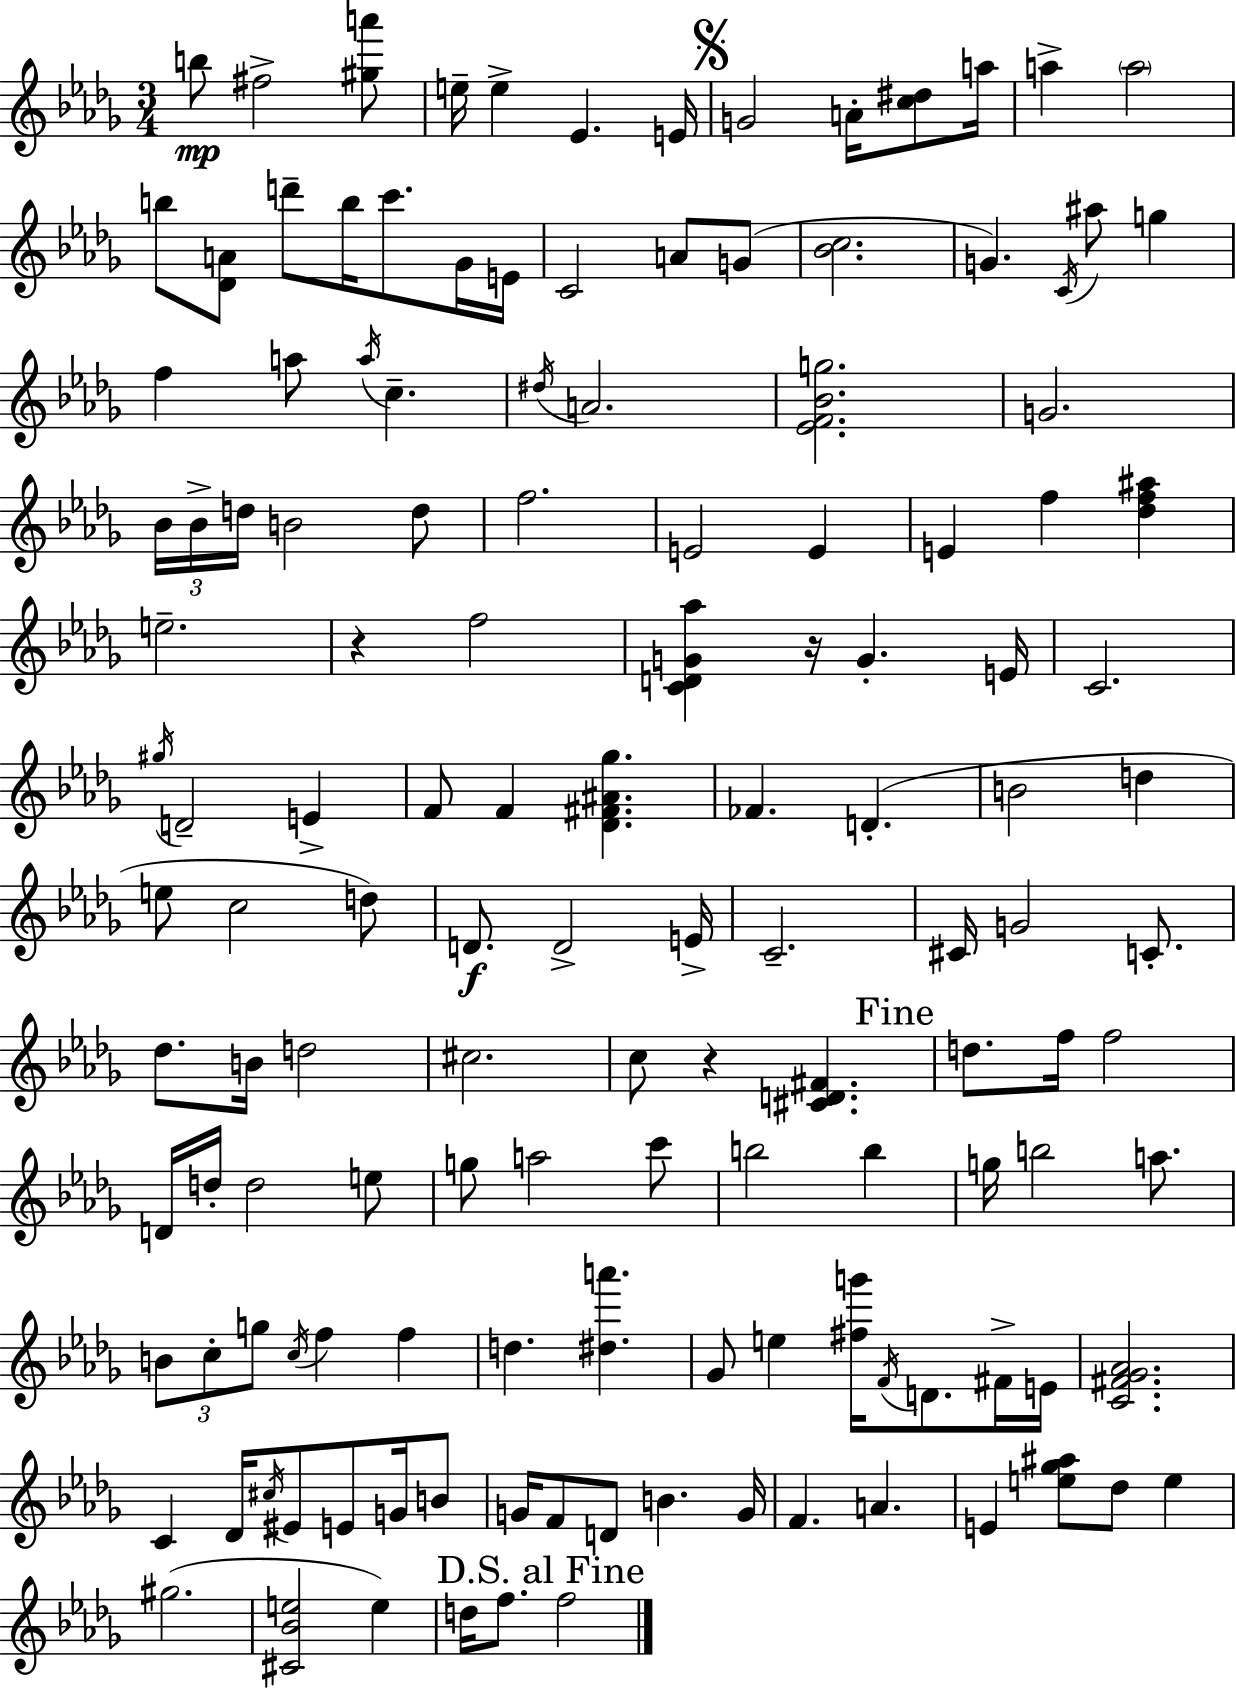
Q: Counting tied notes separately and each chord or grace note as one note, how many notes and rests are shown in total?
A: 137